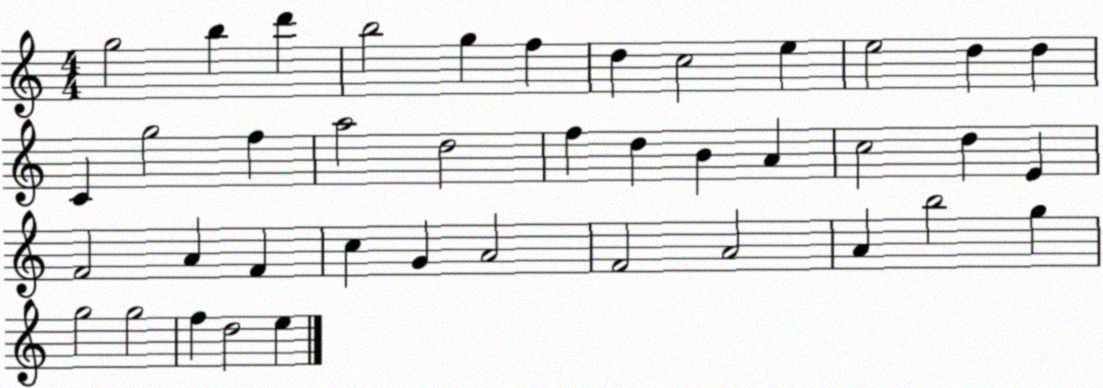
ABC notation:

X:1
T:
M:4/4
L:1/8
K:C
g4 b2 d'2 | b4 g2 f2 | d2 c4 e2 | e4 d2 d2 |
C2 g4 f2 | a4 d4 | f2 d2 B2 A2 | c4 d2 E2 |
F4 A2 F2 | c2 G2 A4 | F4 A4 | A2 b4 g2 |
g4 g4 | f2 d4 e2 |]